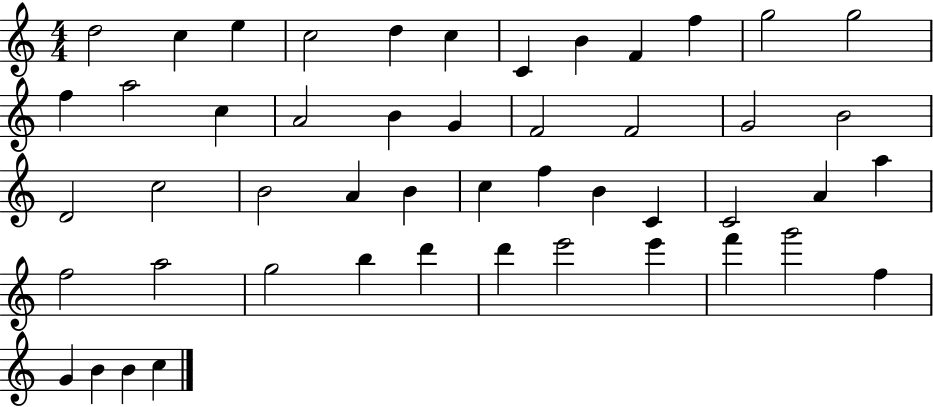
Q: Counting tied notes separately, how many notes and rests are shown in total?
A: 49